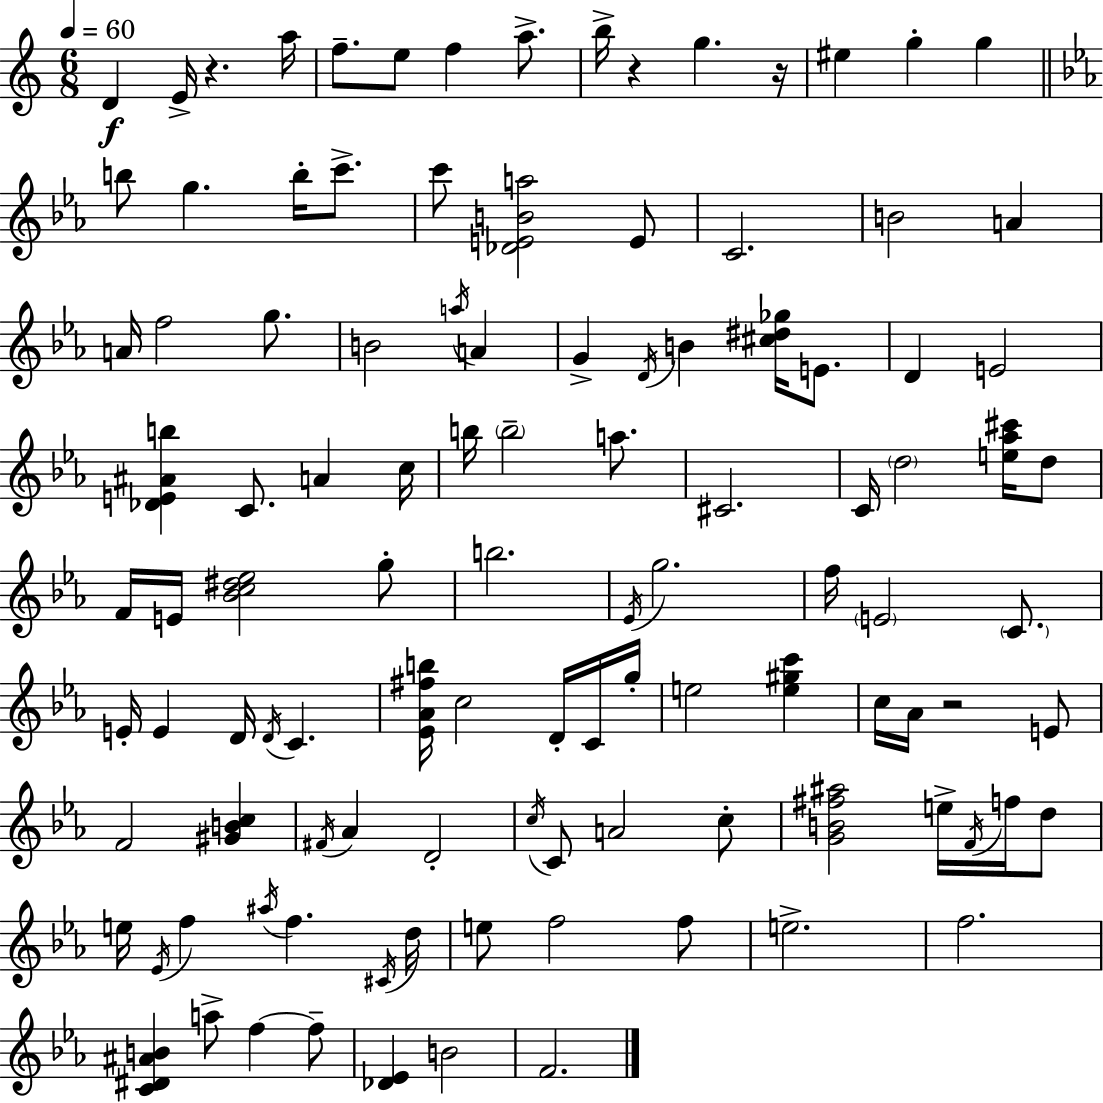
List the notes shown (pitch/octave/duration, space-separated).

D4/q E4/s R/q. A5/s F5/e. E5/e F5/q A5/e. B5/s R/q G5/q. R/s E#5/q G5/q G5/q B5/e G5/q. B5/s C6/e. C6/e [Db4,E4,B4,A5]/h E4/e C4/h. B4/h A4/q A4/s F5/h G5/e. B4/h {A5/s} A4/q G4/q {D4/s} B4/q [C#5,D#5,Gb5]/s E4/e. D4/q E4/h [Db4,E4,A#4,B5]/q C4/e. A4/q C5/s B5/s B5/h A5/e. C#4/h. C4/s D5/h [E5,Ab5,C#6]/s D5/e F4/s E4/s [Bb4,C5,D#5,Eb5]/h G5/e B5/h. {Eb4/s} G5/h. F5/s E4/h C4/e. E4/s E4/q D4/s {D4/s} C4/q. [Eb4,Ab4,F#5,B5]/s C5/h D4/s C4/s G5/s E5/h [E5,G#5,C6]/q C5/s Ab4/s R/h E4/e F4/h [G#4,B4,C5]/q {F#4/s} Ab4/q D4/h {C5/s} C4/e A4/h C5/e [G4,B4,F#5,A#5]/h E5/s {F4/s} F5/s D5/e E5/s {Eb4/s} F5/q {A#5/s} F5/q. {C#4/s} D5/s E5/e F5/h F5/e E5/h. F5/h. [C4,D#4,A#4,B4]/q A5/e F5/q F5/e [Db4,Eb4]/q B4/h F4/h.